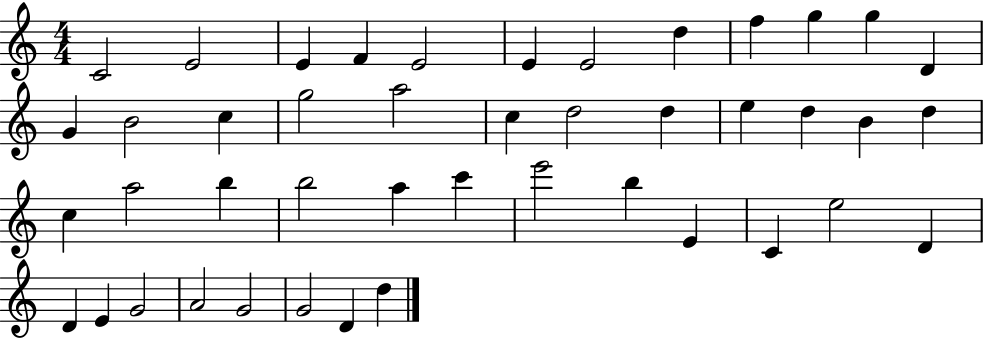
{
  \clef treble
  \numericTimeSignature
  \time 4/4
  \key c \major
  c'2 e'2 | e'4 f'4 e'2 | e'4 e'2 d''4 | f''4 g''4 g''4 d'4 | \break g'4 b'2 c''4 | g''2 a''2 | c''4 d''2 d''4 | e''4 d''4 b'4 d''4 | \break c''4 a''2 b''4 | b''2 a''4 c'''4 | e'''2 b''4 e'4 | c'4 e''2 d'4 | \break d'4 e'4 g'2 | a'2 g'2 | g'2 d'4 d''4 | \bar "|."
}